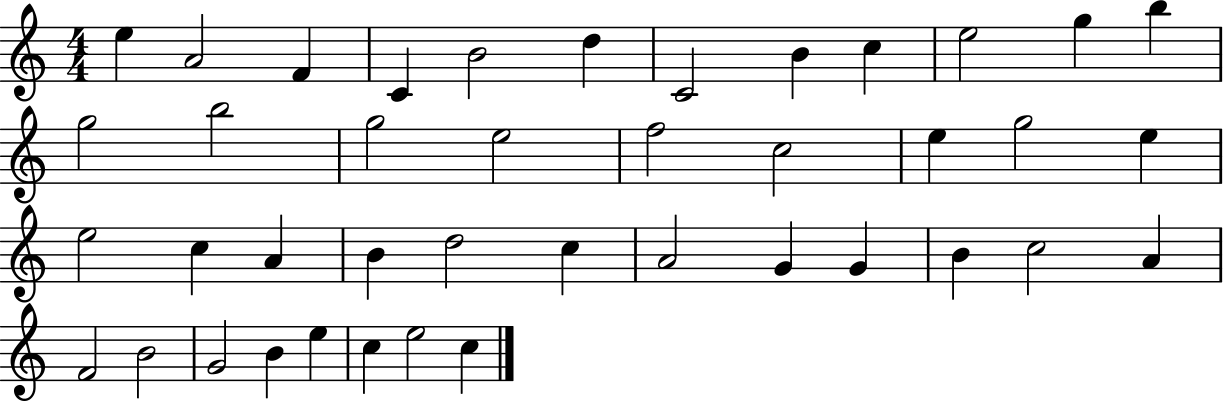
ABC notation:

X:1
T:
M:4/4
L:1/8
K:C
e2 A4 F2 | C2 B4 d2 | C4 B2 c2 | e4 g2 b2 |
g4 b4 | g4 e4 | f4 c4 | e2 g4 e2 |
e4 c2 A2 | B2 d4 c2 | A4 G2 G2 | B2 c4 A2 |
F4 B4 | G4 B2 e2 | c2 e4 c2 |]